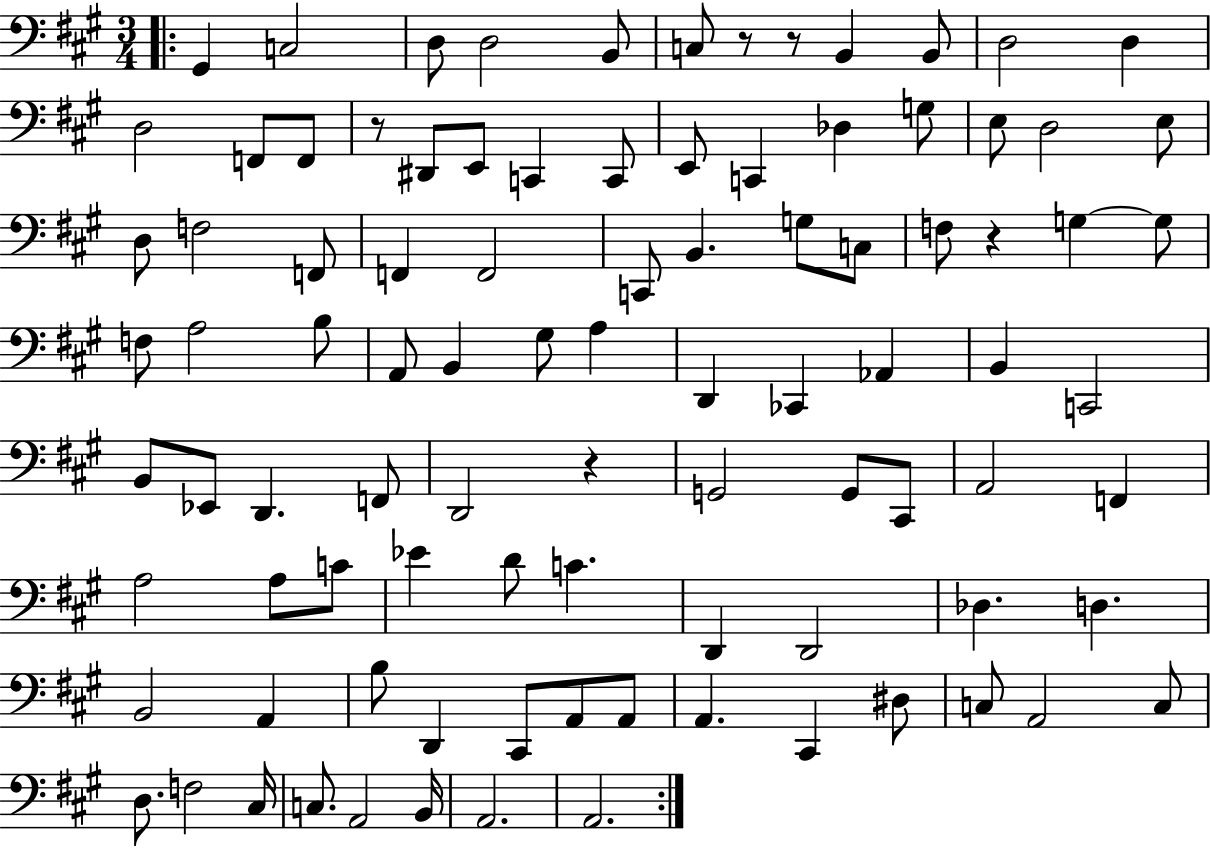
G#2/q C3/h D3/e D3/h B2/e C3/e R/e R/e B2/q B2/e D3/h D3/q D3/h F2/e F2/e R/e D#2/e E2/e C2/q C2/e E2/e C2/q Db3/q G3/e E3/e D3/h E3/e D3/e F3/h F2/e F2/q F2/h C2/e B2/q. G3/e C3/e F3/e R/q G3/q G3/e F3/e A3/h B3/e A2/e B2/q G#3/e A3/q D2/q Cb2/q Ab2/q B2/q C2/h B2/e Eb2/e D2/q. F2/e D2/h R/q G2/h G2/e C#2/e A2/h F2/q A3/h A3/e C4/e Eb4/q D4/e C4/q. D2/q D2/h Db3/q. D3/q. B2/h A2/q B3/e D2/q C#2/e A2/e A2/e A2/q. C#2/q D#3/e C3/e A2/h C3/e D3/e. F3/h C#3/s C3/e. A2/h B2/s A2/h. A2/h.